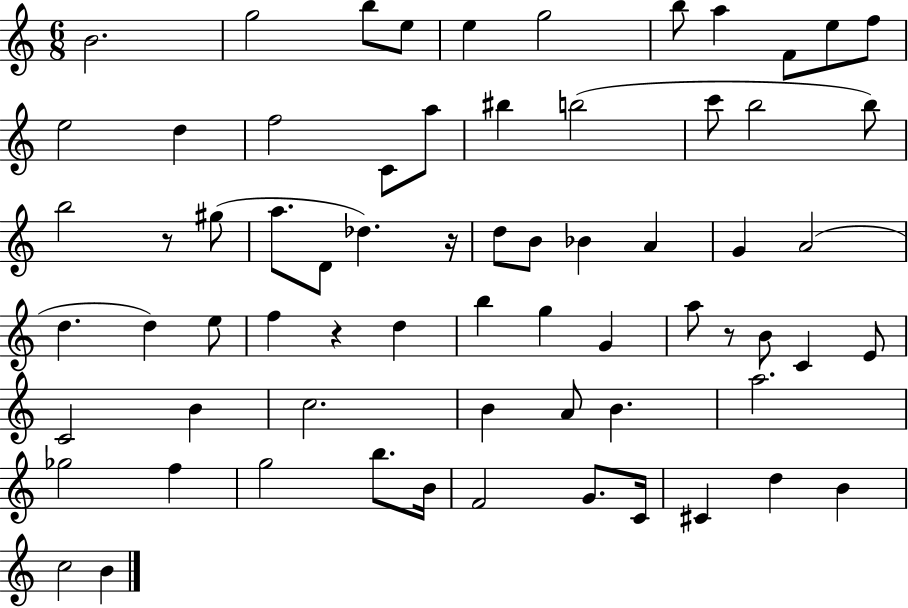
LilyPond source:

{
  \clef treble
  \numericTimeSignature
  \time 6/8
  \key c \major
  b'2. | g''2 b''8 e''8 | e''4 g''2 | b''8 a''4 f'8 e''8 f''8 | \break e''2 d''4 | f''2 c'8 a''8 | bis''4 b''2( | c'''8 b''2 b''8) | \break b''2 r8 gis''8( | a''8. d'8 des''4.) r16 | d''8 b'8 bes'4 a'4 | g'4 a'2( | \break d''4. d''4) e''8 | f''4 r4 d''4 | b''4 g''4 g'4 | a''8 r8 b'8 c'4 e'8 | \break c'2 b'4 | c''2. | b'4 a'8 b'4. | a''2. | \break ges''2 f''4 | g''2 b''8. b'16 | f'2 g'8. c'16 | cis'4 d''4 b'4 | \break c''2 b'4 | \bar "|."
}